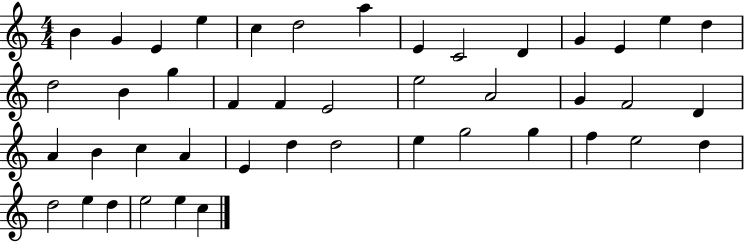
B4/q G4/q E4/q E5/q C5/q D5/h A5/q E4/q C4/h D4/q G4/q E4/q E5/q D5/q D5/h B4/q G5/q F4/q F4/q E4/h E5/h A4/h G4/q F4/h D4/q A4/q B4/q C5/q A4/q E4/q D5/q D5/h E5/q G5/h G5/q F5/q E5/h D5/q D5/h E5/q D5/q E5/h E5/q C5/q